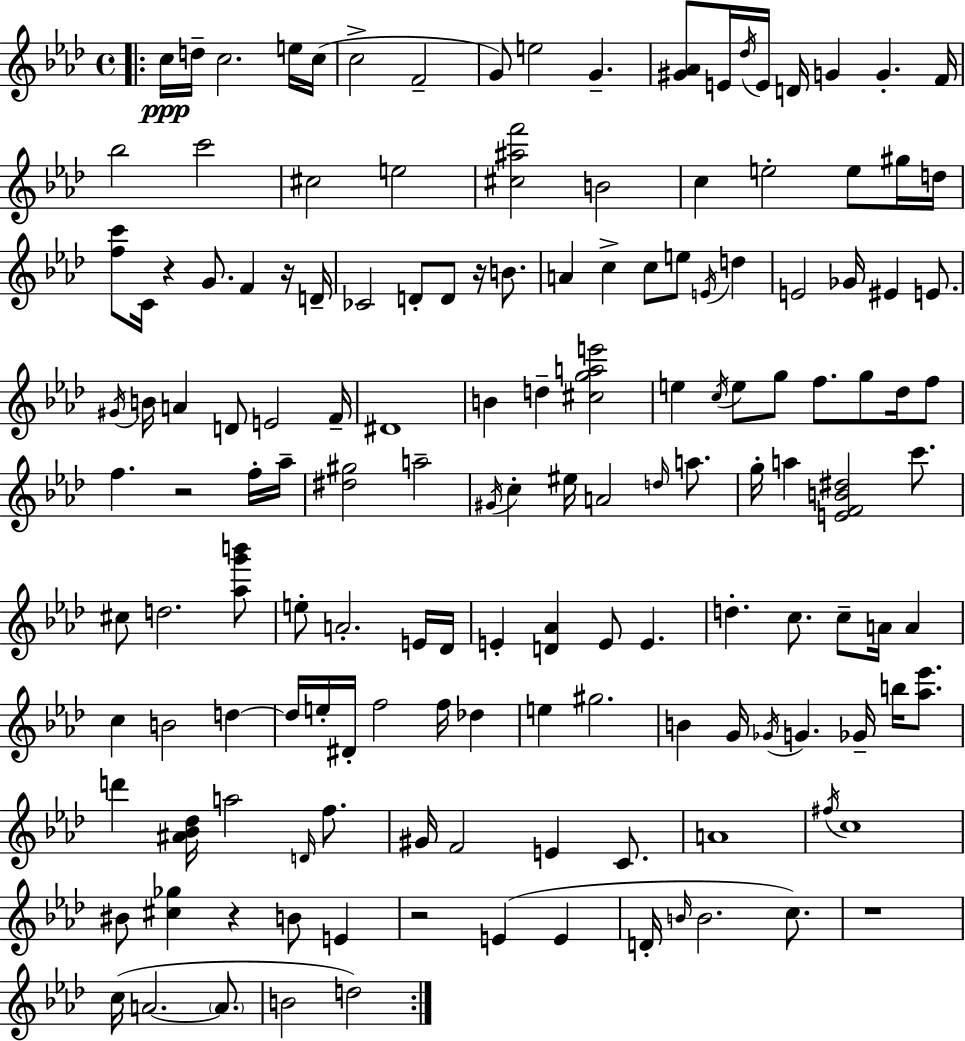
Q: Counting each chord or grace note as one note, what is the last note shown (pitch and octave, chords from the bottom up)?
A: D5